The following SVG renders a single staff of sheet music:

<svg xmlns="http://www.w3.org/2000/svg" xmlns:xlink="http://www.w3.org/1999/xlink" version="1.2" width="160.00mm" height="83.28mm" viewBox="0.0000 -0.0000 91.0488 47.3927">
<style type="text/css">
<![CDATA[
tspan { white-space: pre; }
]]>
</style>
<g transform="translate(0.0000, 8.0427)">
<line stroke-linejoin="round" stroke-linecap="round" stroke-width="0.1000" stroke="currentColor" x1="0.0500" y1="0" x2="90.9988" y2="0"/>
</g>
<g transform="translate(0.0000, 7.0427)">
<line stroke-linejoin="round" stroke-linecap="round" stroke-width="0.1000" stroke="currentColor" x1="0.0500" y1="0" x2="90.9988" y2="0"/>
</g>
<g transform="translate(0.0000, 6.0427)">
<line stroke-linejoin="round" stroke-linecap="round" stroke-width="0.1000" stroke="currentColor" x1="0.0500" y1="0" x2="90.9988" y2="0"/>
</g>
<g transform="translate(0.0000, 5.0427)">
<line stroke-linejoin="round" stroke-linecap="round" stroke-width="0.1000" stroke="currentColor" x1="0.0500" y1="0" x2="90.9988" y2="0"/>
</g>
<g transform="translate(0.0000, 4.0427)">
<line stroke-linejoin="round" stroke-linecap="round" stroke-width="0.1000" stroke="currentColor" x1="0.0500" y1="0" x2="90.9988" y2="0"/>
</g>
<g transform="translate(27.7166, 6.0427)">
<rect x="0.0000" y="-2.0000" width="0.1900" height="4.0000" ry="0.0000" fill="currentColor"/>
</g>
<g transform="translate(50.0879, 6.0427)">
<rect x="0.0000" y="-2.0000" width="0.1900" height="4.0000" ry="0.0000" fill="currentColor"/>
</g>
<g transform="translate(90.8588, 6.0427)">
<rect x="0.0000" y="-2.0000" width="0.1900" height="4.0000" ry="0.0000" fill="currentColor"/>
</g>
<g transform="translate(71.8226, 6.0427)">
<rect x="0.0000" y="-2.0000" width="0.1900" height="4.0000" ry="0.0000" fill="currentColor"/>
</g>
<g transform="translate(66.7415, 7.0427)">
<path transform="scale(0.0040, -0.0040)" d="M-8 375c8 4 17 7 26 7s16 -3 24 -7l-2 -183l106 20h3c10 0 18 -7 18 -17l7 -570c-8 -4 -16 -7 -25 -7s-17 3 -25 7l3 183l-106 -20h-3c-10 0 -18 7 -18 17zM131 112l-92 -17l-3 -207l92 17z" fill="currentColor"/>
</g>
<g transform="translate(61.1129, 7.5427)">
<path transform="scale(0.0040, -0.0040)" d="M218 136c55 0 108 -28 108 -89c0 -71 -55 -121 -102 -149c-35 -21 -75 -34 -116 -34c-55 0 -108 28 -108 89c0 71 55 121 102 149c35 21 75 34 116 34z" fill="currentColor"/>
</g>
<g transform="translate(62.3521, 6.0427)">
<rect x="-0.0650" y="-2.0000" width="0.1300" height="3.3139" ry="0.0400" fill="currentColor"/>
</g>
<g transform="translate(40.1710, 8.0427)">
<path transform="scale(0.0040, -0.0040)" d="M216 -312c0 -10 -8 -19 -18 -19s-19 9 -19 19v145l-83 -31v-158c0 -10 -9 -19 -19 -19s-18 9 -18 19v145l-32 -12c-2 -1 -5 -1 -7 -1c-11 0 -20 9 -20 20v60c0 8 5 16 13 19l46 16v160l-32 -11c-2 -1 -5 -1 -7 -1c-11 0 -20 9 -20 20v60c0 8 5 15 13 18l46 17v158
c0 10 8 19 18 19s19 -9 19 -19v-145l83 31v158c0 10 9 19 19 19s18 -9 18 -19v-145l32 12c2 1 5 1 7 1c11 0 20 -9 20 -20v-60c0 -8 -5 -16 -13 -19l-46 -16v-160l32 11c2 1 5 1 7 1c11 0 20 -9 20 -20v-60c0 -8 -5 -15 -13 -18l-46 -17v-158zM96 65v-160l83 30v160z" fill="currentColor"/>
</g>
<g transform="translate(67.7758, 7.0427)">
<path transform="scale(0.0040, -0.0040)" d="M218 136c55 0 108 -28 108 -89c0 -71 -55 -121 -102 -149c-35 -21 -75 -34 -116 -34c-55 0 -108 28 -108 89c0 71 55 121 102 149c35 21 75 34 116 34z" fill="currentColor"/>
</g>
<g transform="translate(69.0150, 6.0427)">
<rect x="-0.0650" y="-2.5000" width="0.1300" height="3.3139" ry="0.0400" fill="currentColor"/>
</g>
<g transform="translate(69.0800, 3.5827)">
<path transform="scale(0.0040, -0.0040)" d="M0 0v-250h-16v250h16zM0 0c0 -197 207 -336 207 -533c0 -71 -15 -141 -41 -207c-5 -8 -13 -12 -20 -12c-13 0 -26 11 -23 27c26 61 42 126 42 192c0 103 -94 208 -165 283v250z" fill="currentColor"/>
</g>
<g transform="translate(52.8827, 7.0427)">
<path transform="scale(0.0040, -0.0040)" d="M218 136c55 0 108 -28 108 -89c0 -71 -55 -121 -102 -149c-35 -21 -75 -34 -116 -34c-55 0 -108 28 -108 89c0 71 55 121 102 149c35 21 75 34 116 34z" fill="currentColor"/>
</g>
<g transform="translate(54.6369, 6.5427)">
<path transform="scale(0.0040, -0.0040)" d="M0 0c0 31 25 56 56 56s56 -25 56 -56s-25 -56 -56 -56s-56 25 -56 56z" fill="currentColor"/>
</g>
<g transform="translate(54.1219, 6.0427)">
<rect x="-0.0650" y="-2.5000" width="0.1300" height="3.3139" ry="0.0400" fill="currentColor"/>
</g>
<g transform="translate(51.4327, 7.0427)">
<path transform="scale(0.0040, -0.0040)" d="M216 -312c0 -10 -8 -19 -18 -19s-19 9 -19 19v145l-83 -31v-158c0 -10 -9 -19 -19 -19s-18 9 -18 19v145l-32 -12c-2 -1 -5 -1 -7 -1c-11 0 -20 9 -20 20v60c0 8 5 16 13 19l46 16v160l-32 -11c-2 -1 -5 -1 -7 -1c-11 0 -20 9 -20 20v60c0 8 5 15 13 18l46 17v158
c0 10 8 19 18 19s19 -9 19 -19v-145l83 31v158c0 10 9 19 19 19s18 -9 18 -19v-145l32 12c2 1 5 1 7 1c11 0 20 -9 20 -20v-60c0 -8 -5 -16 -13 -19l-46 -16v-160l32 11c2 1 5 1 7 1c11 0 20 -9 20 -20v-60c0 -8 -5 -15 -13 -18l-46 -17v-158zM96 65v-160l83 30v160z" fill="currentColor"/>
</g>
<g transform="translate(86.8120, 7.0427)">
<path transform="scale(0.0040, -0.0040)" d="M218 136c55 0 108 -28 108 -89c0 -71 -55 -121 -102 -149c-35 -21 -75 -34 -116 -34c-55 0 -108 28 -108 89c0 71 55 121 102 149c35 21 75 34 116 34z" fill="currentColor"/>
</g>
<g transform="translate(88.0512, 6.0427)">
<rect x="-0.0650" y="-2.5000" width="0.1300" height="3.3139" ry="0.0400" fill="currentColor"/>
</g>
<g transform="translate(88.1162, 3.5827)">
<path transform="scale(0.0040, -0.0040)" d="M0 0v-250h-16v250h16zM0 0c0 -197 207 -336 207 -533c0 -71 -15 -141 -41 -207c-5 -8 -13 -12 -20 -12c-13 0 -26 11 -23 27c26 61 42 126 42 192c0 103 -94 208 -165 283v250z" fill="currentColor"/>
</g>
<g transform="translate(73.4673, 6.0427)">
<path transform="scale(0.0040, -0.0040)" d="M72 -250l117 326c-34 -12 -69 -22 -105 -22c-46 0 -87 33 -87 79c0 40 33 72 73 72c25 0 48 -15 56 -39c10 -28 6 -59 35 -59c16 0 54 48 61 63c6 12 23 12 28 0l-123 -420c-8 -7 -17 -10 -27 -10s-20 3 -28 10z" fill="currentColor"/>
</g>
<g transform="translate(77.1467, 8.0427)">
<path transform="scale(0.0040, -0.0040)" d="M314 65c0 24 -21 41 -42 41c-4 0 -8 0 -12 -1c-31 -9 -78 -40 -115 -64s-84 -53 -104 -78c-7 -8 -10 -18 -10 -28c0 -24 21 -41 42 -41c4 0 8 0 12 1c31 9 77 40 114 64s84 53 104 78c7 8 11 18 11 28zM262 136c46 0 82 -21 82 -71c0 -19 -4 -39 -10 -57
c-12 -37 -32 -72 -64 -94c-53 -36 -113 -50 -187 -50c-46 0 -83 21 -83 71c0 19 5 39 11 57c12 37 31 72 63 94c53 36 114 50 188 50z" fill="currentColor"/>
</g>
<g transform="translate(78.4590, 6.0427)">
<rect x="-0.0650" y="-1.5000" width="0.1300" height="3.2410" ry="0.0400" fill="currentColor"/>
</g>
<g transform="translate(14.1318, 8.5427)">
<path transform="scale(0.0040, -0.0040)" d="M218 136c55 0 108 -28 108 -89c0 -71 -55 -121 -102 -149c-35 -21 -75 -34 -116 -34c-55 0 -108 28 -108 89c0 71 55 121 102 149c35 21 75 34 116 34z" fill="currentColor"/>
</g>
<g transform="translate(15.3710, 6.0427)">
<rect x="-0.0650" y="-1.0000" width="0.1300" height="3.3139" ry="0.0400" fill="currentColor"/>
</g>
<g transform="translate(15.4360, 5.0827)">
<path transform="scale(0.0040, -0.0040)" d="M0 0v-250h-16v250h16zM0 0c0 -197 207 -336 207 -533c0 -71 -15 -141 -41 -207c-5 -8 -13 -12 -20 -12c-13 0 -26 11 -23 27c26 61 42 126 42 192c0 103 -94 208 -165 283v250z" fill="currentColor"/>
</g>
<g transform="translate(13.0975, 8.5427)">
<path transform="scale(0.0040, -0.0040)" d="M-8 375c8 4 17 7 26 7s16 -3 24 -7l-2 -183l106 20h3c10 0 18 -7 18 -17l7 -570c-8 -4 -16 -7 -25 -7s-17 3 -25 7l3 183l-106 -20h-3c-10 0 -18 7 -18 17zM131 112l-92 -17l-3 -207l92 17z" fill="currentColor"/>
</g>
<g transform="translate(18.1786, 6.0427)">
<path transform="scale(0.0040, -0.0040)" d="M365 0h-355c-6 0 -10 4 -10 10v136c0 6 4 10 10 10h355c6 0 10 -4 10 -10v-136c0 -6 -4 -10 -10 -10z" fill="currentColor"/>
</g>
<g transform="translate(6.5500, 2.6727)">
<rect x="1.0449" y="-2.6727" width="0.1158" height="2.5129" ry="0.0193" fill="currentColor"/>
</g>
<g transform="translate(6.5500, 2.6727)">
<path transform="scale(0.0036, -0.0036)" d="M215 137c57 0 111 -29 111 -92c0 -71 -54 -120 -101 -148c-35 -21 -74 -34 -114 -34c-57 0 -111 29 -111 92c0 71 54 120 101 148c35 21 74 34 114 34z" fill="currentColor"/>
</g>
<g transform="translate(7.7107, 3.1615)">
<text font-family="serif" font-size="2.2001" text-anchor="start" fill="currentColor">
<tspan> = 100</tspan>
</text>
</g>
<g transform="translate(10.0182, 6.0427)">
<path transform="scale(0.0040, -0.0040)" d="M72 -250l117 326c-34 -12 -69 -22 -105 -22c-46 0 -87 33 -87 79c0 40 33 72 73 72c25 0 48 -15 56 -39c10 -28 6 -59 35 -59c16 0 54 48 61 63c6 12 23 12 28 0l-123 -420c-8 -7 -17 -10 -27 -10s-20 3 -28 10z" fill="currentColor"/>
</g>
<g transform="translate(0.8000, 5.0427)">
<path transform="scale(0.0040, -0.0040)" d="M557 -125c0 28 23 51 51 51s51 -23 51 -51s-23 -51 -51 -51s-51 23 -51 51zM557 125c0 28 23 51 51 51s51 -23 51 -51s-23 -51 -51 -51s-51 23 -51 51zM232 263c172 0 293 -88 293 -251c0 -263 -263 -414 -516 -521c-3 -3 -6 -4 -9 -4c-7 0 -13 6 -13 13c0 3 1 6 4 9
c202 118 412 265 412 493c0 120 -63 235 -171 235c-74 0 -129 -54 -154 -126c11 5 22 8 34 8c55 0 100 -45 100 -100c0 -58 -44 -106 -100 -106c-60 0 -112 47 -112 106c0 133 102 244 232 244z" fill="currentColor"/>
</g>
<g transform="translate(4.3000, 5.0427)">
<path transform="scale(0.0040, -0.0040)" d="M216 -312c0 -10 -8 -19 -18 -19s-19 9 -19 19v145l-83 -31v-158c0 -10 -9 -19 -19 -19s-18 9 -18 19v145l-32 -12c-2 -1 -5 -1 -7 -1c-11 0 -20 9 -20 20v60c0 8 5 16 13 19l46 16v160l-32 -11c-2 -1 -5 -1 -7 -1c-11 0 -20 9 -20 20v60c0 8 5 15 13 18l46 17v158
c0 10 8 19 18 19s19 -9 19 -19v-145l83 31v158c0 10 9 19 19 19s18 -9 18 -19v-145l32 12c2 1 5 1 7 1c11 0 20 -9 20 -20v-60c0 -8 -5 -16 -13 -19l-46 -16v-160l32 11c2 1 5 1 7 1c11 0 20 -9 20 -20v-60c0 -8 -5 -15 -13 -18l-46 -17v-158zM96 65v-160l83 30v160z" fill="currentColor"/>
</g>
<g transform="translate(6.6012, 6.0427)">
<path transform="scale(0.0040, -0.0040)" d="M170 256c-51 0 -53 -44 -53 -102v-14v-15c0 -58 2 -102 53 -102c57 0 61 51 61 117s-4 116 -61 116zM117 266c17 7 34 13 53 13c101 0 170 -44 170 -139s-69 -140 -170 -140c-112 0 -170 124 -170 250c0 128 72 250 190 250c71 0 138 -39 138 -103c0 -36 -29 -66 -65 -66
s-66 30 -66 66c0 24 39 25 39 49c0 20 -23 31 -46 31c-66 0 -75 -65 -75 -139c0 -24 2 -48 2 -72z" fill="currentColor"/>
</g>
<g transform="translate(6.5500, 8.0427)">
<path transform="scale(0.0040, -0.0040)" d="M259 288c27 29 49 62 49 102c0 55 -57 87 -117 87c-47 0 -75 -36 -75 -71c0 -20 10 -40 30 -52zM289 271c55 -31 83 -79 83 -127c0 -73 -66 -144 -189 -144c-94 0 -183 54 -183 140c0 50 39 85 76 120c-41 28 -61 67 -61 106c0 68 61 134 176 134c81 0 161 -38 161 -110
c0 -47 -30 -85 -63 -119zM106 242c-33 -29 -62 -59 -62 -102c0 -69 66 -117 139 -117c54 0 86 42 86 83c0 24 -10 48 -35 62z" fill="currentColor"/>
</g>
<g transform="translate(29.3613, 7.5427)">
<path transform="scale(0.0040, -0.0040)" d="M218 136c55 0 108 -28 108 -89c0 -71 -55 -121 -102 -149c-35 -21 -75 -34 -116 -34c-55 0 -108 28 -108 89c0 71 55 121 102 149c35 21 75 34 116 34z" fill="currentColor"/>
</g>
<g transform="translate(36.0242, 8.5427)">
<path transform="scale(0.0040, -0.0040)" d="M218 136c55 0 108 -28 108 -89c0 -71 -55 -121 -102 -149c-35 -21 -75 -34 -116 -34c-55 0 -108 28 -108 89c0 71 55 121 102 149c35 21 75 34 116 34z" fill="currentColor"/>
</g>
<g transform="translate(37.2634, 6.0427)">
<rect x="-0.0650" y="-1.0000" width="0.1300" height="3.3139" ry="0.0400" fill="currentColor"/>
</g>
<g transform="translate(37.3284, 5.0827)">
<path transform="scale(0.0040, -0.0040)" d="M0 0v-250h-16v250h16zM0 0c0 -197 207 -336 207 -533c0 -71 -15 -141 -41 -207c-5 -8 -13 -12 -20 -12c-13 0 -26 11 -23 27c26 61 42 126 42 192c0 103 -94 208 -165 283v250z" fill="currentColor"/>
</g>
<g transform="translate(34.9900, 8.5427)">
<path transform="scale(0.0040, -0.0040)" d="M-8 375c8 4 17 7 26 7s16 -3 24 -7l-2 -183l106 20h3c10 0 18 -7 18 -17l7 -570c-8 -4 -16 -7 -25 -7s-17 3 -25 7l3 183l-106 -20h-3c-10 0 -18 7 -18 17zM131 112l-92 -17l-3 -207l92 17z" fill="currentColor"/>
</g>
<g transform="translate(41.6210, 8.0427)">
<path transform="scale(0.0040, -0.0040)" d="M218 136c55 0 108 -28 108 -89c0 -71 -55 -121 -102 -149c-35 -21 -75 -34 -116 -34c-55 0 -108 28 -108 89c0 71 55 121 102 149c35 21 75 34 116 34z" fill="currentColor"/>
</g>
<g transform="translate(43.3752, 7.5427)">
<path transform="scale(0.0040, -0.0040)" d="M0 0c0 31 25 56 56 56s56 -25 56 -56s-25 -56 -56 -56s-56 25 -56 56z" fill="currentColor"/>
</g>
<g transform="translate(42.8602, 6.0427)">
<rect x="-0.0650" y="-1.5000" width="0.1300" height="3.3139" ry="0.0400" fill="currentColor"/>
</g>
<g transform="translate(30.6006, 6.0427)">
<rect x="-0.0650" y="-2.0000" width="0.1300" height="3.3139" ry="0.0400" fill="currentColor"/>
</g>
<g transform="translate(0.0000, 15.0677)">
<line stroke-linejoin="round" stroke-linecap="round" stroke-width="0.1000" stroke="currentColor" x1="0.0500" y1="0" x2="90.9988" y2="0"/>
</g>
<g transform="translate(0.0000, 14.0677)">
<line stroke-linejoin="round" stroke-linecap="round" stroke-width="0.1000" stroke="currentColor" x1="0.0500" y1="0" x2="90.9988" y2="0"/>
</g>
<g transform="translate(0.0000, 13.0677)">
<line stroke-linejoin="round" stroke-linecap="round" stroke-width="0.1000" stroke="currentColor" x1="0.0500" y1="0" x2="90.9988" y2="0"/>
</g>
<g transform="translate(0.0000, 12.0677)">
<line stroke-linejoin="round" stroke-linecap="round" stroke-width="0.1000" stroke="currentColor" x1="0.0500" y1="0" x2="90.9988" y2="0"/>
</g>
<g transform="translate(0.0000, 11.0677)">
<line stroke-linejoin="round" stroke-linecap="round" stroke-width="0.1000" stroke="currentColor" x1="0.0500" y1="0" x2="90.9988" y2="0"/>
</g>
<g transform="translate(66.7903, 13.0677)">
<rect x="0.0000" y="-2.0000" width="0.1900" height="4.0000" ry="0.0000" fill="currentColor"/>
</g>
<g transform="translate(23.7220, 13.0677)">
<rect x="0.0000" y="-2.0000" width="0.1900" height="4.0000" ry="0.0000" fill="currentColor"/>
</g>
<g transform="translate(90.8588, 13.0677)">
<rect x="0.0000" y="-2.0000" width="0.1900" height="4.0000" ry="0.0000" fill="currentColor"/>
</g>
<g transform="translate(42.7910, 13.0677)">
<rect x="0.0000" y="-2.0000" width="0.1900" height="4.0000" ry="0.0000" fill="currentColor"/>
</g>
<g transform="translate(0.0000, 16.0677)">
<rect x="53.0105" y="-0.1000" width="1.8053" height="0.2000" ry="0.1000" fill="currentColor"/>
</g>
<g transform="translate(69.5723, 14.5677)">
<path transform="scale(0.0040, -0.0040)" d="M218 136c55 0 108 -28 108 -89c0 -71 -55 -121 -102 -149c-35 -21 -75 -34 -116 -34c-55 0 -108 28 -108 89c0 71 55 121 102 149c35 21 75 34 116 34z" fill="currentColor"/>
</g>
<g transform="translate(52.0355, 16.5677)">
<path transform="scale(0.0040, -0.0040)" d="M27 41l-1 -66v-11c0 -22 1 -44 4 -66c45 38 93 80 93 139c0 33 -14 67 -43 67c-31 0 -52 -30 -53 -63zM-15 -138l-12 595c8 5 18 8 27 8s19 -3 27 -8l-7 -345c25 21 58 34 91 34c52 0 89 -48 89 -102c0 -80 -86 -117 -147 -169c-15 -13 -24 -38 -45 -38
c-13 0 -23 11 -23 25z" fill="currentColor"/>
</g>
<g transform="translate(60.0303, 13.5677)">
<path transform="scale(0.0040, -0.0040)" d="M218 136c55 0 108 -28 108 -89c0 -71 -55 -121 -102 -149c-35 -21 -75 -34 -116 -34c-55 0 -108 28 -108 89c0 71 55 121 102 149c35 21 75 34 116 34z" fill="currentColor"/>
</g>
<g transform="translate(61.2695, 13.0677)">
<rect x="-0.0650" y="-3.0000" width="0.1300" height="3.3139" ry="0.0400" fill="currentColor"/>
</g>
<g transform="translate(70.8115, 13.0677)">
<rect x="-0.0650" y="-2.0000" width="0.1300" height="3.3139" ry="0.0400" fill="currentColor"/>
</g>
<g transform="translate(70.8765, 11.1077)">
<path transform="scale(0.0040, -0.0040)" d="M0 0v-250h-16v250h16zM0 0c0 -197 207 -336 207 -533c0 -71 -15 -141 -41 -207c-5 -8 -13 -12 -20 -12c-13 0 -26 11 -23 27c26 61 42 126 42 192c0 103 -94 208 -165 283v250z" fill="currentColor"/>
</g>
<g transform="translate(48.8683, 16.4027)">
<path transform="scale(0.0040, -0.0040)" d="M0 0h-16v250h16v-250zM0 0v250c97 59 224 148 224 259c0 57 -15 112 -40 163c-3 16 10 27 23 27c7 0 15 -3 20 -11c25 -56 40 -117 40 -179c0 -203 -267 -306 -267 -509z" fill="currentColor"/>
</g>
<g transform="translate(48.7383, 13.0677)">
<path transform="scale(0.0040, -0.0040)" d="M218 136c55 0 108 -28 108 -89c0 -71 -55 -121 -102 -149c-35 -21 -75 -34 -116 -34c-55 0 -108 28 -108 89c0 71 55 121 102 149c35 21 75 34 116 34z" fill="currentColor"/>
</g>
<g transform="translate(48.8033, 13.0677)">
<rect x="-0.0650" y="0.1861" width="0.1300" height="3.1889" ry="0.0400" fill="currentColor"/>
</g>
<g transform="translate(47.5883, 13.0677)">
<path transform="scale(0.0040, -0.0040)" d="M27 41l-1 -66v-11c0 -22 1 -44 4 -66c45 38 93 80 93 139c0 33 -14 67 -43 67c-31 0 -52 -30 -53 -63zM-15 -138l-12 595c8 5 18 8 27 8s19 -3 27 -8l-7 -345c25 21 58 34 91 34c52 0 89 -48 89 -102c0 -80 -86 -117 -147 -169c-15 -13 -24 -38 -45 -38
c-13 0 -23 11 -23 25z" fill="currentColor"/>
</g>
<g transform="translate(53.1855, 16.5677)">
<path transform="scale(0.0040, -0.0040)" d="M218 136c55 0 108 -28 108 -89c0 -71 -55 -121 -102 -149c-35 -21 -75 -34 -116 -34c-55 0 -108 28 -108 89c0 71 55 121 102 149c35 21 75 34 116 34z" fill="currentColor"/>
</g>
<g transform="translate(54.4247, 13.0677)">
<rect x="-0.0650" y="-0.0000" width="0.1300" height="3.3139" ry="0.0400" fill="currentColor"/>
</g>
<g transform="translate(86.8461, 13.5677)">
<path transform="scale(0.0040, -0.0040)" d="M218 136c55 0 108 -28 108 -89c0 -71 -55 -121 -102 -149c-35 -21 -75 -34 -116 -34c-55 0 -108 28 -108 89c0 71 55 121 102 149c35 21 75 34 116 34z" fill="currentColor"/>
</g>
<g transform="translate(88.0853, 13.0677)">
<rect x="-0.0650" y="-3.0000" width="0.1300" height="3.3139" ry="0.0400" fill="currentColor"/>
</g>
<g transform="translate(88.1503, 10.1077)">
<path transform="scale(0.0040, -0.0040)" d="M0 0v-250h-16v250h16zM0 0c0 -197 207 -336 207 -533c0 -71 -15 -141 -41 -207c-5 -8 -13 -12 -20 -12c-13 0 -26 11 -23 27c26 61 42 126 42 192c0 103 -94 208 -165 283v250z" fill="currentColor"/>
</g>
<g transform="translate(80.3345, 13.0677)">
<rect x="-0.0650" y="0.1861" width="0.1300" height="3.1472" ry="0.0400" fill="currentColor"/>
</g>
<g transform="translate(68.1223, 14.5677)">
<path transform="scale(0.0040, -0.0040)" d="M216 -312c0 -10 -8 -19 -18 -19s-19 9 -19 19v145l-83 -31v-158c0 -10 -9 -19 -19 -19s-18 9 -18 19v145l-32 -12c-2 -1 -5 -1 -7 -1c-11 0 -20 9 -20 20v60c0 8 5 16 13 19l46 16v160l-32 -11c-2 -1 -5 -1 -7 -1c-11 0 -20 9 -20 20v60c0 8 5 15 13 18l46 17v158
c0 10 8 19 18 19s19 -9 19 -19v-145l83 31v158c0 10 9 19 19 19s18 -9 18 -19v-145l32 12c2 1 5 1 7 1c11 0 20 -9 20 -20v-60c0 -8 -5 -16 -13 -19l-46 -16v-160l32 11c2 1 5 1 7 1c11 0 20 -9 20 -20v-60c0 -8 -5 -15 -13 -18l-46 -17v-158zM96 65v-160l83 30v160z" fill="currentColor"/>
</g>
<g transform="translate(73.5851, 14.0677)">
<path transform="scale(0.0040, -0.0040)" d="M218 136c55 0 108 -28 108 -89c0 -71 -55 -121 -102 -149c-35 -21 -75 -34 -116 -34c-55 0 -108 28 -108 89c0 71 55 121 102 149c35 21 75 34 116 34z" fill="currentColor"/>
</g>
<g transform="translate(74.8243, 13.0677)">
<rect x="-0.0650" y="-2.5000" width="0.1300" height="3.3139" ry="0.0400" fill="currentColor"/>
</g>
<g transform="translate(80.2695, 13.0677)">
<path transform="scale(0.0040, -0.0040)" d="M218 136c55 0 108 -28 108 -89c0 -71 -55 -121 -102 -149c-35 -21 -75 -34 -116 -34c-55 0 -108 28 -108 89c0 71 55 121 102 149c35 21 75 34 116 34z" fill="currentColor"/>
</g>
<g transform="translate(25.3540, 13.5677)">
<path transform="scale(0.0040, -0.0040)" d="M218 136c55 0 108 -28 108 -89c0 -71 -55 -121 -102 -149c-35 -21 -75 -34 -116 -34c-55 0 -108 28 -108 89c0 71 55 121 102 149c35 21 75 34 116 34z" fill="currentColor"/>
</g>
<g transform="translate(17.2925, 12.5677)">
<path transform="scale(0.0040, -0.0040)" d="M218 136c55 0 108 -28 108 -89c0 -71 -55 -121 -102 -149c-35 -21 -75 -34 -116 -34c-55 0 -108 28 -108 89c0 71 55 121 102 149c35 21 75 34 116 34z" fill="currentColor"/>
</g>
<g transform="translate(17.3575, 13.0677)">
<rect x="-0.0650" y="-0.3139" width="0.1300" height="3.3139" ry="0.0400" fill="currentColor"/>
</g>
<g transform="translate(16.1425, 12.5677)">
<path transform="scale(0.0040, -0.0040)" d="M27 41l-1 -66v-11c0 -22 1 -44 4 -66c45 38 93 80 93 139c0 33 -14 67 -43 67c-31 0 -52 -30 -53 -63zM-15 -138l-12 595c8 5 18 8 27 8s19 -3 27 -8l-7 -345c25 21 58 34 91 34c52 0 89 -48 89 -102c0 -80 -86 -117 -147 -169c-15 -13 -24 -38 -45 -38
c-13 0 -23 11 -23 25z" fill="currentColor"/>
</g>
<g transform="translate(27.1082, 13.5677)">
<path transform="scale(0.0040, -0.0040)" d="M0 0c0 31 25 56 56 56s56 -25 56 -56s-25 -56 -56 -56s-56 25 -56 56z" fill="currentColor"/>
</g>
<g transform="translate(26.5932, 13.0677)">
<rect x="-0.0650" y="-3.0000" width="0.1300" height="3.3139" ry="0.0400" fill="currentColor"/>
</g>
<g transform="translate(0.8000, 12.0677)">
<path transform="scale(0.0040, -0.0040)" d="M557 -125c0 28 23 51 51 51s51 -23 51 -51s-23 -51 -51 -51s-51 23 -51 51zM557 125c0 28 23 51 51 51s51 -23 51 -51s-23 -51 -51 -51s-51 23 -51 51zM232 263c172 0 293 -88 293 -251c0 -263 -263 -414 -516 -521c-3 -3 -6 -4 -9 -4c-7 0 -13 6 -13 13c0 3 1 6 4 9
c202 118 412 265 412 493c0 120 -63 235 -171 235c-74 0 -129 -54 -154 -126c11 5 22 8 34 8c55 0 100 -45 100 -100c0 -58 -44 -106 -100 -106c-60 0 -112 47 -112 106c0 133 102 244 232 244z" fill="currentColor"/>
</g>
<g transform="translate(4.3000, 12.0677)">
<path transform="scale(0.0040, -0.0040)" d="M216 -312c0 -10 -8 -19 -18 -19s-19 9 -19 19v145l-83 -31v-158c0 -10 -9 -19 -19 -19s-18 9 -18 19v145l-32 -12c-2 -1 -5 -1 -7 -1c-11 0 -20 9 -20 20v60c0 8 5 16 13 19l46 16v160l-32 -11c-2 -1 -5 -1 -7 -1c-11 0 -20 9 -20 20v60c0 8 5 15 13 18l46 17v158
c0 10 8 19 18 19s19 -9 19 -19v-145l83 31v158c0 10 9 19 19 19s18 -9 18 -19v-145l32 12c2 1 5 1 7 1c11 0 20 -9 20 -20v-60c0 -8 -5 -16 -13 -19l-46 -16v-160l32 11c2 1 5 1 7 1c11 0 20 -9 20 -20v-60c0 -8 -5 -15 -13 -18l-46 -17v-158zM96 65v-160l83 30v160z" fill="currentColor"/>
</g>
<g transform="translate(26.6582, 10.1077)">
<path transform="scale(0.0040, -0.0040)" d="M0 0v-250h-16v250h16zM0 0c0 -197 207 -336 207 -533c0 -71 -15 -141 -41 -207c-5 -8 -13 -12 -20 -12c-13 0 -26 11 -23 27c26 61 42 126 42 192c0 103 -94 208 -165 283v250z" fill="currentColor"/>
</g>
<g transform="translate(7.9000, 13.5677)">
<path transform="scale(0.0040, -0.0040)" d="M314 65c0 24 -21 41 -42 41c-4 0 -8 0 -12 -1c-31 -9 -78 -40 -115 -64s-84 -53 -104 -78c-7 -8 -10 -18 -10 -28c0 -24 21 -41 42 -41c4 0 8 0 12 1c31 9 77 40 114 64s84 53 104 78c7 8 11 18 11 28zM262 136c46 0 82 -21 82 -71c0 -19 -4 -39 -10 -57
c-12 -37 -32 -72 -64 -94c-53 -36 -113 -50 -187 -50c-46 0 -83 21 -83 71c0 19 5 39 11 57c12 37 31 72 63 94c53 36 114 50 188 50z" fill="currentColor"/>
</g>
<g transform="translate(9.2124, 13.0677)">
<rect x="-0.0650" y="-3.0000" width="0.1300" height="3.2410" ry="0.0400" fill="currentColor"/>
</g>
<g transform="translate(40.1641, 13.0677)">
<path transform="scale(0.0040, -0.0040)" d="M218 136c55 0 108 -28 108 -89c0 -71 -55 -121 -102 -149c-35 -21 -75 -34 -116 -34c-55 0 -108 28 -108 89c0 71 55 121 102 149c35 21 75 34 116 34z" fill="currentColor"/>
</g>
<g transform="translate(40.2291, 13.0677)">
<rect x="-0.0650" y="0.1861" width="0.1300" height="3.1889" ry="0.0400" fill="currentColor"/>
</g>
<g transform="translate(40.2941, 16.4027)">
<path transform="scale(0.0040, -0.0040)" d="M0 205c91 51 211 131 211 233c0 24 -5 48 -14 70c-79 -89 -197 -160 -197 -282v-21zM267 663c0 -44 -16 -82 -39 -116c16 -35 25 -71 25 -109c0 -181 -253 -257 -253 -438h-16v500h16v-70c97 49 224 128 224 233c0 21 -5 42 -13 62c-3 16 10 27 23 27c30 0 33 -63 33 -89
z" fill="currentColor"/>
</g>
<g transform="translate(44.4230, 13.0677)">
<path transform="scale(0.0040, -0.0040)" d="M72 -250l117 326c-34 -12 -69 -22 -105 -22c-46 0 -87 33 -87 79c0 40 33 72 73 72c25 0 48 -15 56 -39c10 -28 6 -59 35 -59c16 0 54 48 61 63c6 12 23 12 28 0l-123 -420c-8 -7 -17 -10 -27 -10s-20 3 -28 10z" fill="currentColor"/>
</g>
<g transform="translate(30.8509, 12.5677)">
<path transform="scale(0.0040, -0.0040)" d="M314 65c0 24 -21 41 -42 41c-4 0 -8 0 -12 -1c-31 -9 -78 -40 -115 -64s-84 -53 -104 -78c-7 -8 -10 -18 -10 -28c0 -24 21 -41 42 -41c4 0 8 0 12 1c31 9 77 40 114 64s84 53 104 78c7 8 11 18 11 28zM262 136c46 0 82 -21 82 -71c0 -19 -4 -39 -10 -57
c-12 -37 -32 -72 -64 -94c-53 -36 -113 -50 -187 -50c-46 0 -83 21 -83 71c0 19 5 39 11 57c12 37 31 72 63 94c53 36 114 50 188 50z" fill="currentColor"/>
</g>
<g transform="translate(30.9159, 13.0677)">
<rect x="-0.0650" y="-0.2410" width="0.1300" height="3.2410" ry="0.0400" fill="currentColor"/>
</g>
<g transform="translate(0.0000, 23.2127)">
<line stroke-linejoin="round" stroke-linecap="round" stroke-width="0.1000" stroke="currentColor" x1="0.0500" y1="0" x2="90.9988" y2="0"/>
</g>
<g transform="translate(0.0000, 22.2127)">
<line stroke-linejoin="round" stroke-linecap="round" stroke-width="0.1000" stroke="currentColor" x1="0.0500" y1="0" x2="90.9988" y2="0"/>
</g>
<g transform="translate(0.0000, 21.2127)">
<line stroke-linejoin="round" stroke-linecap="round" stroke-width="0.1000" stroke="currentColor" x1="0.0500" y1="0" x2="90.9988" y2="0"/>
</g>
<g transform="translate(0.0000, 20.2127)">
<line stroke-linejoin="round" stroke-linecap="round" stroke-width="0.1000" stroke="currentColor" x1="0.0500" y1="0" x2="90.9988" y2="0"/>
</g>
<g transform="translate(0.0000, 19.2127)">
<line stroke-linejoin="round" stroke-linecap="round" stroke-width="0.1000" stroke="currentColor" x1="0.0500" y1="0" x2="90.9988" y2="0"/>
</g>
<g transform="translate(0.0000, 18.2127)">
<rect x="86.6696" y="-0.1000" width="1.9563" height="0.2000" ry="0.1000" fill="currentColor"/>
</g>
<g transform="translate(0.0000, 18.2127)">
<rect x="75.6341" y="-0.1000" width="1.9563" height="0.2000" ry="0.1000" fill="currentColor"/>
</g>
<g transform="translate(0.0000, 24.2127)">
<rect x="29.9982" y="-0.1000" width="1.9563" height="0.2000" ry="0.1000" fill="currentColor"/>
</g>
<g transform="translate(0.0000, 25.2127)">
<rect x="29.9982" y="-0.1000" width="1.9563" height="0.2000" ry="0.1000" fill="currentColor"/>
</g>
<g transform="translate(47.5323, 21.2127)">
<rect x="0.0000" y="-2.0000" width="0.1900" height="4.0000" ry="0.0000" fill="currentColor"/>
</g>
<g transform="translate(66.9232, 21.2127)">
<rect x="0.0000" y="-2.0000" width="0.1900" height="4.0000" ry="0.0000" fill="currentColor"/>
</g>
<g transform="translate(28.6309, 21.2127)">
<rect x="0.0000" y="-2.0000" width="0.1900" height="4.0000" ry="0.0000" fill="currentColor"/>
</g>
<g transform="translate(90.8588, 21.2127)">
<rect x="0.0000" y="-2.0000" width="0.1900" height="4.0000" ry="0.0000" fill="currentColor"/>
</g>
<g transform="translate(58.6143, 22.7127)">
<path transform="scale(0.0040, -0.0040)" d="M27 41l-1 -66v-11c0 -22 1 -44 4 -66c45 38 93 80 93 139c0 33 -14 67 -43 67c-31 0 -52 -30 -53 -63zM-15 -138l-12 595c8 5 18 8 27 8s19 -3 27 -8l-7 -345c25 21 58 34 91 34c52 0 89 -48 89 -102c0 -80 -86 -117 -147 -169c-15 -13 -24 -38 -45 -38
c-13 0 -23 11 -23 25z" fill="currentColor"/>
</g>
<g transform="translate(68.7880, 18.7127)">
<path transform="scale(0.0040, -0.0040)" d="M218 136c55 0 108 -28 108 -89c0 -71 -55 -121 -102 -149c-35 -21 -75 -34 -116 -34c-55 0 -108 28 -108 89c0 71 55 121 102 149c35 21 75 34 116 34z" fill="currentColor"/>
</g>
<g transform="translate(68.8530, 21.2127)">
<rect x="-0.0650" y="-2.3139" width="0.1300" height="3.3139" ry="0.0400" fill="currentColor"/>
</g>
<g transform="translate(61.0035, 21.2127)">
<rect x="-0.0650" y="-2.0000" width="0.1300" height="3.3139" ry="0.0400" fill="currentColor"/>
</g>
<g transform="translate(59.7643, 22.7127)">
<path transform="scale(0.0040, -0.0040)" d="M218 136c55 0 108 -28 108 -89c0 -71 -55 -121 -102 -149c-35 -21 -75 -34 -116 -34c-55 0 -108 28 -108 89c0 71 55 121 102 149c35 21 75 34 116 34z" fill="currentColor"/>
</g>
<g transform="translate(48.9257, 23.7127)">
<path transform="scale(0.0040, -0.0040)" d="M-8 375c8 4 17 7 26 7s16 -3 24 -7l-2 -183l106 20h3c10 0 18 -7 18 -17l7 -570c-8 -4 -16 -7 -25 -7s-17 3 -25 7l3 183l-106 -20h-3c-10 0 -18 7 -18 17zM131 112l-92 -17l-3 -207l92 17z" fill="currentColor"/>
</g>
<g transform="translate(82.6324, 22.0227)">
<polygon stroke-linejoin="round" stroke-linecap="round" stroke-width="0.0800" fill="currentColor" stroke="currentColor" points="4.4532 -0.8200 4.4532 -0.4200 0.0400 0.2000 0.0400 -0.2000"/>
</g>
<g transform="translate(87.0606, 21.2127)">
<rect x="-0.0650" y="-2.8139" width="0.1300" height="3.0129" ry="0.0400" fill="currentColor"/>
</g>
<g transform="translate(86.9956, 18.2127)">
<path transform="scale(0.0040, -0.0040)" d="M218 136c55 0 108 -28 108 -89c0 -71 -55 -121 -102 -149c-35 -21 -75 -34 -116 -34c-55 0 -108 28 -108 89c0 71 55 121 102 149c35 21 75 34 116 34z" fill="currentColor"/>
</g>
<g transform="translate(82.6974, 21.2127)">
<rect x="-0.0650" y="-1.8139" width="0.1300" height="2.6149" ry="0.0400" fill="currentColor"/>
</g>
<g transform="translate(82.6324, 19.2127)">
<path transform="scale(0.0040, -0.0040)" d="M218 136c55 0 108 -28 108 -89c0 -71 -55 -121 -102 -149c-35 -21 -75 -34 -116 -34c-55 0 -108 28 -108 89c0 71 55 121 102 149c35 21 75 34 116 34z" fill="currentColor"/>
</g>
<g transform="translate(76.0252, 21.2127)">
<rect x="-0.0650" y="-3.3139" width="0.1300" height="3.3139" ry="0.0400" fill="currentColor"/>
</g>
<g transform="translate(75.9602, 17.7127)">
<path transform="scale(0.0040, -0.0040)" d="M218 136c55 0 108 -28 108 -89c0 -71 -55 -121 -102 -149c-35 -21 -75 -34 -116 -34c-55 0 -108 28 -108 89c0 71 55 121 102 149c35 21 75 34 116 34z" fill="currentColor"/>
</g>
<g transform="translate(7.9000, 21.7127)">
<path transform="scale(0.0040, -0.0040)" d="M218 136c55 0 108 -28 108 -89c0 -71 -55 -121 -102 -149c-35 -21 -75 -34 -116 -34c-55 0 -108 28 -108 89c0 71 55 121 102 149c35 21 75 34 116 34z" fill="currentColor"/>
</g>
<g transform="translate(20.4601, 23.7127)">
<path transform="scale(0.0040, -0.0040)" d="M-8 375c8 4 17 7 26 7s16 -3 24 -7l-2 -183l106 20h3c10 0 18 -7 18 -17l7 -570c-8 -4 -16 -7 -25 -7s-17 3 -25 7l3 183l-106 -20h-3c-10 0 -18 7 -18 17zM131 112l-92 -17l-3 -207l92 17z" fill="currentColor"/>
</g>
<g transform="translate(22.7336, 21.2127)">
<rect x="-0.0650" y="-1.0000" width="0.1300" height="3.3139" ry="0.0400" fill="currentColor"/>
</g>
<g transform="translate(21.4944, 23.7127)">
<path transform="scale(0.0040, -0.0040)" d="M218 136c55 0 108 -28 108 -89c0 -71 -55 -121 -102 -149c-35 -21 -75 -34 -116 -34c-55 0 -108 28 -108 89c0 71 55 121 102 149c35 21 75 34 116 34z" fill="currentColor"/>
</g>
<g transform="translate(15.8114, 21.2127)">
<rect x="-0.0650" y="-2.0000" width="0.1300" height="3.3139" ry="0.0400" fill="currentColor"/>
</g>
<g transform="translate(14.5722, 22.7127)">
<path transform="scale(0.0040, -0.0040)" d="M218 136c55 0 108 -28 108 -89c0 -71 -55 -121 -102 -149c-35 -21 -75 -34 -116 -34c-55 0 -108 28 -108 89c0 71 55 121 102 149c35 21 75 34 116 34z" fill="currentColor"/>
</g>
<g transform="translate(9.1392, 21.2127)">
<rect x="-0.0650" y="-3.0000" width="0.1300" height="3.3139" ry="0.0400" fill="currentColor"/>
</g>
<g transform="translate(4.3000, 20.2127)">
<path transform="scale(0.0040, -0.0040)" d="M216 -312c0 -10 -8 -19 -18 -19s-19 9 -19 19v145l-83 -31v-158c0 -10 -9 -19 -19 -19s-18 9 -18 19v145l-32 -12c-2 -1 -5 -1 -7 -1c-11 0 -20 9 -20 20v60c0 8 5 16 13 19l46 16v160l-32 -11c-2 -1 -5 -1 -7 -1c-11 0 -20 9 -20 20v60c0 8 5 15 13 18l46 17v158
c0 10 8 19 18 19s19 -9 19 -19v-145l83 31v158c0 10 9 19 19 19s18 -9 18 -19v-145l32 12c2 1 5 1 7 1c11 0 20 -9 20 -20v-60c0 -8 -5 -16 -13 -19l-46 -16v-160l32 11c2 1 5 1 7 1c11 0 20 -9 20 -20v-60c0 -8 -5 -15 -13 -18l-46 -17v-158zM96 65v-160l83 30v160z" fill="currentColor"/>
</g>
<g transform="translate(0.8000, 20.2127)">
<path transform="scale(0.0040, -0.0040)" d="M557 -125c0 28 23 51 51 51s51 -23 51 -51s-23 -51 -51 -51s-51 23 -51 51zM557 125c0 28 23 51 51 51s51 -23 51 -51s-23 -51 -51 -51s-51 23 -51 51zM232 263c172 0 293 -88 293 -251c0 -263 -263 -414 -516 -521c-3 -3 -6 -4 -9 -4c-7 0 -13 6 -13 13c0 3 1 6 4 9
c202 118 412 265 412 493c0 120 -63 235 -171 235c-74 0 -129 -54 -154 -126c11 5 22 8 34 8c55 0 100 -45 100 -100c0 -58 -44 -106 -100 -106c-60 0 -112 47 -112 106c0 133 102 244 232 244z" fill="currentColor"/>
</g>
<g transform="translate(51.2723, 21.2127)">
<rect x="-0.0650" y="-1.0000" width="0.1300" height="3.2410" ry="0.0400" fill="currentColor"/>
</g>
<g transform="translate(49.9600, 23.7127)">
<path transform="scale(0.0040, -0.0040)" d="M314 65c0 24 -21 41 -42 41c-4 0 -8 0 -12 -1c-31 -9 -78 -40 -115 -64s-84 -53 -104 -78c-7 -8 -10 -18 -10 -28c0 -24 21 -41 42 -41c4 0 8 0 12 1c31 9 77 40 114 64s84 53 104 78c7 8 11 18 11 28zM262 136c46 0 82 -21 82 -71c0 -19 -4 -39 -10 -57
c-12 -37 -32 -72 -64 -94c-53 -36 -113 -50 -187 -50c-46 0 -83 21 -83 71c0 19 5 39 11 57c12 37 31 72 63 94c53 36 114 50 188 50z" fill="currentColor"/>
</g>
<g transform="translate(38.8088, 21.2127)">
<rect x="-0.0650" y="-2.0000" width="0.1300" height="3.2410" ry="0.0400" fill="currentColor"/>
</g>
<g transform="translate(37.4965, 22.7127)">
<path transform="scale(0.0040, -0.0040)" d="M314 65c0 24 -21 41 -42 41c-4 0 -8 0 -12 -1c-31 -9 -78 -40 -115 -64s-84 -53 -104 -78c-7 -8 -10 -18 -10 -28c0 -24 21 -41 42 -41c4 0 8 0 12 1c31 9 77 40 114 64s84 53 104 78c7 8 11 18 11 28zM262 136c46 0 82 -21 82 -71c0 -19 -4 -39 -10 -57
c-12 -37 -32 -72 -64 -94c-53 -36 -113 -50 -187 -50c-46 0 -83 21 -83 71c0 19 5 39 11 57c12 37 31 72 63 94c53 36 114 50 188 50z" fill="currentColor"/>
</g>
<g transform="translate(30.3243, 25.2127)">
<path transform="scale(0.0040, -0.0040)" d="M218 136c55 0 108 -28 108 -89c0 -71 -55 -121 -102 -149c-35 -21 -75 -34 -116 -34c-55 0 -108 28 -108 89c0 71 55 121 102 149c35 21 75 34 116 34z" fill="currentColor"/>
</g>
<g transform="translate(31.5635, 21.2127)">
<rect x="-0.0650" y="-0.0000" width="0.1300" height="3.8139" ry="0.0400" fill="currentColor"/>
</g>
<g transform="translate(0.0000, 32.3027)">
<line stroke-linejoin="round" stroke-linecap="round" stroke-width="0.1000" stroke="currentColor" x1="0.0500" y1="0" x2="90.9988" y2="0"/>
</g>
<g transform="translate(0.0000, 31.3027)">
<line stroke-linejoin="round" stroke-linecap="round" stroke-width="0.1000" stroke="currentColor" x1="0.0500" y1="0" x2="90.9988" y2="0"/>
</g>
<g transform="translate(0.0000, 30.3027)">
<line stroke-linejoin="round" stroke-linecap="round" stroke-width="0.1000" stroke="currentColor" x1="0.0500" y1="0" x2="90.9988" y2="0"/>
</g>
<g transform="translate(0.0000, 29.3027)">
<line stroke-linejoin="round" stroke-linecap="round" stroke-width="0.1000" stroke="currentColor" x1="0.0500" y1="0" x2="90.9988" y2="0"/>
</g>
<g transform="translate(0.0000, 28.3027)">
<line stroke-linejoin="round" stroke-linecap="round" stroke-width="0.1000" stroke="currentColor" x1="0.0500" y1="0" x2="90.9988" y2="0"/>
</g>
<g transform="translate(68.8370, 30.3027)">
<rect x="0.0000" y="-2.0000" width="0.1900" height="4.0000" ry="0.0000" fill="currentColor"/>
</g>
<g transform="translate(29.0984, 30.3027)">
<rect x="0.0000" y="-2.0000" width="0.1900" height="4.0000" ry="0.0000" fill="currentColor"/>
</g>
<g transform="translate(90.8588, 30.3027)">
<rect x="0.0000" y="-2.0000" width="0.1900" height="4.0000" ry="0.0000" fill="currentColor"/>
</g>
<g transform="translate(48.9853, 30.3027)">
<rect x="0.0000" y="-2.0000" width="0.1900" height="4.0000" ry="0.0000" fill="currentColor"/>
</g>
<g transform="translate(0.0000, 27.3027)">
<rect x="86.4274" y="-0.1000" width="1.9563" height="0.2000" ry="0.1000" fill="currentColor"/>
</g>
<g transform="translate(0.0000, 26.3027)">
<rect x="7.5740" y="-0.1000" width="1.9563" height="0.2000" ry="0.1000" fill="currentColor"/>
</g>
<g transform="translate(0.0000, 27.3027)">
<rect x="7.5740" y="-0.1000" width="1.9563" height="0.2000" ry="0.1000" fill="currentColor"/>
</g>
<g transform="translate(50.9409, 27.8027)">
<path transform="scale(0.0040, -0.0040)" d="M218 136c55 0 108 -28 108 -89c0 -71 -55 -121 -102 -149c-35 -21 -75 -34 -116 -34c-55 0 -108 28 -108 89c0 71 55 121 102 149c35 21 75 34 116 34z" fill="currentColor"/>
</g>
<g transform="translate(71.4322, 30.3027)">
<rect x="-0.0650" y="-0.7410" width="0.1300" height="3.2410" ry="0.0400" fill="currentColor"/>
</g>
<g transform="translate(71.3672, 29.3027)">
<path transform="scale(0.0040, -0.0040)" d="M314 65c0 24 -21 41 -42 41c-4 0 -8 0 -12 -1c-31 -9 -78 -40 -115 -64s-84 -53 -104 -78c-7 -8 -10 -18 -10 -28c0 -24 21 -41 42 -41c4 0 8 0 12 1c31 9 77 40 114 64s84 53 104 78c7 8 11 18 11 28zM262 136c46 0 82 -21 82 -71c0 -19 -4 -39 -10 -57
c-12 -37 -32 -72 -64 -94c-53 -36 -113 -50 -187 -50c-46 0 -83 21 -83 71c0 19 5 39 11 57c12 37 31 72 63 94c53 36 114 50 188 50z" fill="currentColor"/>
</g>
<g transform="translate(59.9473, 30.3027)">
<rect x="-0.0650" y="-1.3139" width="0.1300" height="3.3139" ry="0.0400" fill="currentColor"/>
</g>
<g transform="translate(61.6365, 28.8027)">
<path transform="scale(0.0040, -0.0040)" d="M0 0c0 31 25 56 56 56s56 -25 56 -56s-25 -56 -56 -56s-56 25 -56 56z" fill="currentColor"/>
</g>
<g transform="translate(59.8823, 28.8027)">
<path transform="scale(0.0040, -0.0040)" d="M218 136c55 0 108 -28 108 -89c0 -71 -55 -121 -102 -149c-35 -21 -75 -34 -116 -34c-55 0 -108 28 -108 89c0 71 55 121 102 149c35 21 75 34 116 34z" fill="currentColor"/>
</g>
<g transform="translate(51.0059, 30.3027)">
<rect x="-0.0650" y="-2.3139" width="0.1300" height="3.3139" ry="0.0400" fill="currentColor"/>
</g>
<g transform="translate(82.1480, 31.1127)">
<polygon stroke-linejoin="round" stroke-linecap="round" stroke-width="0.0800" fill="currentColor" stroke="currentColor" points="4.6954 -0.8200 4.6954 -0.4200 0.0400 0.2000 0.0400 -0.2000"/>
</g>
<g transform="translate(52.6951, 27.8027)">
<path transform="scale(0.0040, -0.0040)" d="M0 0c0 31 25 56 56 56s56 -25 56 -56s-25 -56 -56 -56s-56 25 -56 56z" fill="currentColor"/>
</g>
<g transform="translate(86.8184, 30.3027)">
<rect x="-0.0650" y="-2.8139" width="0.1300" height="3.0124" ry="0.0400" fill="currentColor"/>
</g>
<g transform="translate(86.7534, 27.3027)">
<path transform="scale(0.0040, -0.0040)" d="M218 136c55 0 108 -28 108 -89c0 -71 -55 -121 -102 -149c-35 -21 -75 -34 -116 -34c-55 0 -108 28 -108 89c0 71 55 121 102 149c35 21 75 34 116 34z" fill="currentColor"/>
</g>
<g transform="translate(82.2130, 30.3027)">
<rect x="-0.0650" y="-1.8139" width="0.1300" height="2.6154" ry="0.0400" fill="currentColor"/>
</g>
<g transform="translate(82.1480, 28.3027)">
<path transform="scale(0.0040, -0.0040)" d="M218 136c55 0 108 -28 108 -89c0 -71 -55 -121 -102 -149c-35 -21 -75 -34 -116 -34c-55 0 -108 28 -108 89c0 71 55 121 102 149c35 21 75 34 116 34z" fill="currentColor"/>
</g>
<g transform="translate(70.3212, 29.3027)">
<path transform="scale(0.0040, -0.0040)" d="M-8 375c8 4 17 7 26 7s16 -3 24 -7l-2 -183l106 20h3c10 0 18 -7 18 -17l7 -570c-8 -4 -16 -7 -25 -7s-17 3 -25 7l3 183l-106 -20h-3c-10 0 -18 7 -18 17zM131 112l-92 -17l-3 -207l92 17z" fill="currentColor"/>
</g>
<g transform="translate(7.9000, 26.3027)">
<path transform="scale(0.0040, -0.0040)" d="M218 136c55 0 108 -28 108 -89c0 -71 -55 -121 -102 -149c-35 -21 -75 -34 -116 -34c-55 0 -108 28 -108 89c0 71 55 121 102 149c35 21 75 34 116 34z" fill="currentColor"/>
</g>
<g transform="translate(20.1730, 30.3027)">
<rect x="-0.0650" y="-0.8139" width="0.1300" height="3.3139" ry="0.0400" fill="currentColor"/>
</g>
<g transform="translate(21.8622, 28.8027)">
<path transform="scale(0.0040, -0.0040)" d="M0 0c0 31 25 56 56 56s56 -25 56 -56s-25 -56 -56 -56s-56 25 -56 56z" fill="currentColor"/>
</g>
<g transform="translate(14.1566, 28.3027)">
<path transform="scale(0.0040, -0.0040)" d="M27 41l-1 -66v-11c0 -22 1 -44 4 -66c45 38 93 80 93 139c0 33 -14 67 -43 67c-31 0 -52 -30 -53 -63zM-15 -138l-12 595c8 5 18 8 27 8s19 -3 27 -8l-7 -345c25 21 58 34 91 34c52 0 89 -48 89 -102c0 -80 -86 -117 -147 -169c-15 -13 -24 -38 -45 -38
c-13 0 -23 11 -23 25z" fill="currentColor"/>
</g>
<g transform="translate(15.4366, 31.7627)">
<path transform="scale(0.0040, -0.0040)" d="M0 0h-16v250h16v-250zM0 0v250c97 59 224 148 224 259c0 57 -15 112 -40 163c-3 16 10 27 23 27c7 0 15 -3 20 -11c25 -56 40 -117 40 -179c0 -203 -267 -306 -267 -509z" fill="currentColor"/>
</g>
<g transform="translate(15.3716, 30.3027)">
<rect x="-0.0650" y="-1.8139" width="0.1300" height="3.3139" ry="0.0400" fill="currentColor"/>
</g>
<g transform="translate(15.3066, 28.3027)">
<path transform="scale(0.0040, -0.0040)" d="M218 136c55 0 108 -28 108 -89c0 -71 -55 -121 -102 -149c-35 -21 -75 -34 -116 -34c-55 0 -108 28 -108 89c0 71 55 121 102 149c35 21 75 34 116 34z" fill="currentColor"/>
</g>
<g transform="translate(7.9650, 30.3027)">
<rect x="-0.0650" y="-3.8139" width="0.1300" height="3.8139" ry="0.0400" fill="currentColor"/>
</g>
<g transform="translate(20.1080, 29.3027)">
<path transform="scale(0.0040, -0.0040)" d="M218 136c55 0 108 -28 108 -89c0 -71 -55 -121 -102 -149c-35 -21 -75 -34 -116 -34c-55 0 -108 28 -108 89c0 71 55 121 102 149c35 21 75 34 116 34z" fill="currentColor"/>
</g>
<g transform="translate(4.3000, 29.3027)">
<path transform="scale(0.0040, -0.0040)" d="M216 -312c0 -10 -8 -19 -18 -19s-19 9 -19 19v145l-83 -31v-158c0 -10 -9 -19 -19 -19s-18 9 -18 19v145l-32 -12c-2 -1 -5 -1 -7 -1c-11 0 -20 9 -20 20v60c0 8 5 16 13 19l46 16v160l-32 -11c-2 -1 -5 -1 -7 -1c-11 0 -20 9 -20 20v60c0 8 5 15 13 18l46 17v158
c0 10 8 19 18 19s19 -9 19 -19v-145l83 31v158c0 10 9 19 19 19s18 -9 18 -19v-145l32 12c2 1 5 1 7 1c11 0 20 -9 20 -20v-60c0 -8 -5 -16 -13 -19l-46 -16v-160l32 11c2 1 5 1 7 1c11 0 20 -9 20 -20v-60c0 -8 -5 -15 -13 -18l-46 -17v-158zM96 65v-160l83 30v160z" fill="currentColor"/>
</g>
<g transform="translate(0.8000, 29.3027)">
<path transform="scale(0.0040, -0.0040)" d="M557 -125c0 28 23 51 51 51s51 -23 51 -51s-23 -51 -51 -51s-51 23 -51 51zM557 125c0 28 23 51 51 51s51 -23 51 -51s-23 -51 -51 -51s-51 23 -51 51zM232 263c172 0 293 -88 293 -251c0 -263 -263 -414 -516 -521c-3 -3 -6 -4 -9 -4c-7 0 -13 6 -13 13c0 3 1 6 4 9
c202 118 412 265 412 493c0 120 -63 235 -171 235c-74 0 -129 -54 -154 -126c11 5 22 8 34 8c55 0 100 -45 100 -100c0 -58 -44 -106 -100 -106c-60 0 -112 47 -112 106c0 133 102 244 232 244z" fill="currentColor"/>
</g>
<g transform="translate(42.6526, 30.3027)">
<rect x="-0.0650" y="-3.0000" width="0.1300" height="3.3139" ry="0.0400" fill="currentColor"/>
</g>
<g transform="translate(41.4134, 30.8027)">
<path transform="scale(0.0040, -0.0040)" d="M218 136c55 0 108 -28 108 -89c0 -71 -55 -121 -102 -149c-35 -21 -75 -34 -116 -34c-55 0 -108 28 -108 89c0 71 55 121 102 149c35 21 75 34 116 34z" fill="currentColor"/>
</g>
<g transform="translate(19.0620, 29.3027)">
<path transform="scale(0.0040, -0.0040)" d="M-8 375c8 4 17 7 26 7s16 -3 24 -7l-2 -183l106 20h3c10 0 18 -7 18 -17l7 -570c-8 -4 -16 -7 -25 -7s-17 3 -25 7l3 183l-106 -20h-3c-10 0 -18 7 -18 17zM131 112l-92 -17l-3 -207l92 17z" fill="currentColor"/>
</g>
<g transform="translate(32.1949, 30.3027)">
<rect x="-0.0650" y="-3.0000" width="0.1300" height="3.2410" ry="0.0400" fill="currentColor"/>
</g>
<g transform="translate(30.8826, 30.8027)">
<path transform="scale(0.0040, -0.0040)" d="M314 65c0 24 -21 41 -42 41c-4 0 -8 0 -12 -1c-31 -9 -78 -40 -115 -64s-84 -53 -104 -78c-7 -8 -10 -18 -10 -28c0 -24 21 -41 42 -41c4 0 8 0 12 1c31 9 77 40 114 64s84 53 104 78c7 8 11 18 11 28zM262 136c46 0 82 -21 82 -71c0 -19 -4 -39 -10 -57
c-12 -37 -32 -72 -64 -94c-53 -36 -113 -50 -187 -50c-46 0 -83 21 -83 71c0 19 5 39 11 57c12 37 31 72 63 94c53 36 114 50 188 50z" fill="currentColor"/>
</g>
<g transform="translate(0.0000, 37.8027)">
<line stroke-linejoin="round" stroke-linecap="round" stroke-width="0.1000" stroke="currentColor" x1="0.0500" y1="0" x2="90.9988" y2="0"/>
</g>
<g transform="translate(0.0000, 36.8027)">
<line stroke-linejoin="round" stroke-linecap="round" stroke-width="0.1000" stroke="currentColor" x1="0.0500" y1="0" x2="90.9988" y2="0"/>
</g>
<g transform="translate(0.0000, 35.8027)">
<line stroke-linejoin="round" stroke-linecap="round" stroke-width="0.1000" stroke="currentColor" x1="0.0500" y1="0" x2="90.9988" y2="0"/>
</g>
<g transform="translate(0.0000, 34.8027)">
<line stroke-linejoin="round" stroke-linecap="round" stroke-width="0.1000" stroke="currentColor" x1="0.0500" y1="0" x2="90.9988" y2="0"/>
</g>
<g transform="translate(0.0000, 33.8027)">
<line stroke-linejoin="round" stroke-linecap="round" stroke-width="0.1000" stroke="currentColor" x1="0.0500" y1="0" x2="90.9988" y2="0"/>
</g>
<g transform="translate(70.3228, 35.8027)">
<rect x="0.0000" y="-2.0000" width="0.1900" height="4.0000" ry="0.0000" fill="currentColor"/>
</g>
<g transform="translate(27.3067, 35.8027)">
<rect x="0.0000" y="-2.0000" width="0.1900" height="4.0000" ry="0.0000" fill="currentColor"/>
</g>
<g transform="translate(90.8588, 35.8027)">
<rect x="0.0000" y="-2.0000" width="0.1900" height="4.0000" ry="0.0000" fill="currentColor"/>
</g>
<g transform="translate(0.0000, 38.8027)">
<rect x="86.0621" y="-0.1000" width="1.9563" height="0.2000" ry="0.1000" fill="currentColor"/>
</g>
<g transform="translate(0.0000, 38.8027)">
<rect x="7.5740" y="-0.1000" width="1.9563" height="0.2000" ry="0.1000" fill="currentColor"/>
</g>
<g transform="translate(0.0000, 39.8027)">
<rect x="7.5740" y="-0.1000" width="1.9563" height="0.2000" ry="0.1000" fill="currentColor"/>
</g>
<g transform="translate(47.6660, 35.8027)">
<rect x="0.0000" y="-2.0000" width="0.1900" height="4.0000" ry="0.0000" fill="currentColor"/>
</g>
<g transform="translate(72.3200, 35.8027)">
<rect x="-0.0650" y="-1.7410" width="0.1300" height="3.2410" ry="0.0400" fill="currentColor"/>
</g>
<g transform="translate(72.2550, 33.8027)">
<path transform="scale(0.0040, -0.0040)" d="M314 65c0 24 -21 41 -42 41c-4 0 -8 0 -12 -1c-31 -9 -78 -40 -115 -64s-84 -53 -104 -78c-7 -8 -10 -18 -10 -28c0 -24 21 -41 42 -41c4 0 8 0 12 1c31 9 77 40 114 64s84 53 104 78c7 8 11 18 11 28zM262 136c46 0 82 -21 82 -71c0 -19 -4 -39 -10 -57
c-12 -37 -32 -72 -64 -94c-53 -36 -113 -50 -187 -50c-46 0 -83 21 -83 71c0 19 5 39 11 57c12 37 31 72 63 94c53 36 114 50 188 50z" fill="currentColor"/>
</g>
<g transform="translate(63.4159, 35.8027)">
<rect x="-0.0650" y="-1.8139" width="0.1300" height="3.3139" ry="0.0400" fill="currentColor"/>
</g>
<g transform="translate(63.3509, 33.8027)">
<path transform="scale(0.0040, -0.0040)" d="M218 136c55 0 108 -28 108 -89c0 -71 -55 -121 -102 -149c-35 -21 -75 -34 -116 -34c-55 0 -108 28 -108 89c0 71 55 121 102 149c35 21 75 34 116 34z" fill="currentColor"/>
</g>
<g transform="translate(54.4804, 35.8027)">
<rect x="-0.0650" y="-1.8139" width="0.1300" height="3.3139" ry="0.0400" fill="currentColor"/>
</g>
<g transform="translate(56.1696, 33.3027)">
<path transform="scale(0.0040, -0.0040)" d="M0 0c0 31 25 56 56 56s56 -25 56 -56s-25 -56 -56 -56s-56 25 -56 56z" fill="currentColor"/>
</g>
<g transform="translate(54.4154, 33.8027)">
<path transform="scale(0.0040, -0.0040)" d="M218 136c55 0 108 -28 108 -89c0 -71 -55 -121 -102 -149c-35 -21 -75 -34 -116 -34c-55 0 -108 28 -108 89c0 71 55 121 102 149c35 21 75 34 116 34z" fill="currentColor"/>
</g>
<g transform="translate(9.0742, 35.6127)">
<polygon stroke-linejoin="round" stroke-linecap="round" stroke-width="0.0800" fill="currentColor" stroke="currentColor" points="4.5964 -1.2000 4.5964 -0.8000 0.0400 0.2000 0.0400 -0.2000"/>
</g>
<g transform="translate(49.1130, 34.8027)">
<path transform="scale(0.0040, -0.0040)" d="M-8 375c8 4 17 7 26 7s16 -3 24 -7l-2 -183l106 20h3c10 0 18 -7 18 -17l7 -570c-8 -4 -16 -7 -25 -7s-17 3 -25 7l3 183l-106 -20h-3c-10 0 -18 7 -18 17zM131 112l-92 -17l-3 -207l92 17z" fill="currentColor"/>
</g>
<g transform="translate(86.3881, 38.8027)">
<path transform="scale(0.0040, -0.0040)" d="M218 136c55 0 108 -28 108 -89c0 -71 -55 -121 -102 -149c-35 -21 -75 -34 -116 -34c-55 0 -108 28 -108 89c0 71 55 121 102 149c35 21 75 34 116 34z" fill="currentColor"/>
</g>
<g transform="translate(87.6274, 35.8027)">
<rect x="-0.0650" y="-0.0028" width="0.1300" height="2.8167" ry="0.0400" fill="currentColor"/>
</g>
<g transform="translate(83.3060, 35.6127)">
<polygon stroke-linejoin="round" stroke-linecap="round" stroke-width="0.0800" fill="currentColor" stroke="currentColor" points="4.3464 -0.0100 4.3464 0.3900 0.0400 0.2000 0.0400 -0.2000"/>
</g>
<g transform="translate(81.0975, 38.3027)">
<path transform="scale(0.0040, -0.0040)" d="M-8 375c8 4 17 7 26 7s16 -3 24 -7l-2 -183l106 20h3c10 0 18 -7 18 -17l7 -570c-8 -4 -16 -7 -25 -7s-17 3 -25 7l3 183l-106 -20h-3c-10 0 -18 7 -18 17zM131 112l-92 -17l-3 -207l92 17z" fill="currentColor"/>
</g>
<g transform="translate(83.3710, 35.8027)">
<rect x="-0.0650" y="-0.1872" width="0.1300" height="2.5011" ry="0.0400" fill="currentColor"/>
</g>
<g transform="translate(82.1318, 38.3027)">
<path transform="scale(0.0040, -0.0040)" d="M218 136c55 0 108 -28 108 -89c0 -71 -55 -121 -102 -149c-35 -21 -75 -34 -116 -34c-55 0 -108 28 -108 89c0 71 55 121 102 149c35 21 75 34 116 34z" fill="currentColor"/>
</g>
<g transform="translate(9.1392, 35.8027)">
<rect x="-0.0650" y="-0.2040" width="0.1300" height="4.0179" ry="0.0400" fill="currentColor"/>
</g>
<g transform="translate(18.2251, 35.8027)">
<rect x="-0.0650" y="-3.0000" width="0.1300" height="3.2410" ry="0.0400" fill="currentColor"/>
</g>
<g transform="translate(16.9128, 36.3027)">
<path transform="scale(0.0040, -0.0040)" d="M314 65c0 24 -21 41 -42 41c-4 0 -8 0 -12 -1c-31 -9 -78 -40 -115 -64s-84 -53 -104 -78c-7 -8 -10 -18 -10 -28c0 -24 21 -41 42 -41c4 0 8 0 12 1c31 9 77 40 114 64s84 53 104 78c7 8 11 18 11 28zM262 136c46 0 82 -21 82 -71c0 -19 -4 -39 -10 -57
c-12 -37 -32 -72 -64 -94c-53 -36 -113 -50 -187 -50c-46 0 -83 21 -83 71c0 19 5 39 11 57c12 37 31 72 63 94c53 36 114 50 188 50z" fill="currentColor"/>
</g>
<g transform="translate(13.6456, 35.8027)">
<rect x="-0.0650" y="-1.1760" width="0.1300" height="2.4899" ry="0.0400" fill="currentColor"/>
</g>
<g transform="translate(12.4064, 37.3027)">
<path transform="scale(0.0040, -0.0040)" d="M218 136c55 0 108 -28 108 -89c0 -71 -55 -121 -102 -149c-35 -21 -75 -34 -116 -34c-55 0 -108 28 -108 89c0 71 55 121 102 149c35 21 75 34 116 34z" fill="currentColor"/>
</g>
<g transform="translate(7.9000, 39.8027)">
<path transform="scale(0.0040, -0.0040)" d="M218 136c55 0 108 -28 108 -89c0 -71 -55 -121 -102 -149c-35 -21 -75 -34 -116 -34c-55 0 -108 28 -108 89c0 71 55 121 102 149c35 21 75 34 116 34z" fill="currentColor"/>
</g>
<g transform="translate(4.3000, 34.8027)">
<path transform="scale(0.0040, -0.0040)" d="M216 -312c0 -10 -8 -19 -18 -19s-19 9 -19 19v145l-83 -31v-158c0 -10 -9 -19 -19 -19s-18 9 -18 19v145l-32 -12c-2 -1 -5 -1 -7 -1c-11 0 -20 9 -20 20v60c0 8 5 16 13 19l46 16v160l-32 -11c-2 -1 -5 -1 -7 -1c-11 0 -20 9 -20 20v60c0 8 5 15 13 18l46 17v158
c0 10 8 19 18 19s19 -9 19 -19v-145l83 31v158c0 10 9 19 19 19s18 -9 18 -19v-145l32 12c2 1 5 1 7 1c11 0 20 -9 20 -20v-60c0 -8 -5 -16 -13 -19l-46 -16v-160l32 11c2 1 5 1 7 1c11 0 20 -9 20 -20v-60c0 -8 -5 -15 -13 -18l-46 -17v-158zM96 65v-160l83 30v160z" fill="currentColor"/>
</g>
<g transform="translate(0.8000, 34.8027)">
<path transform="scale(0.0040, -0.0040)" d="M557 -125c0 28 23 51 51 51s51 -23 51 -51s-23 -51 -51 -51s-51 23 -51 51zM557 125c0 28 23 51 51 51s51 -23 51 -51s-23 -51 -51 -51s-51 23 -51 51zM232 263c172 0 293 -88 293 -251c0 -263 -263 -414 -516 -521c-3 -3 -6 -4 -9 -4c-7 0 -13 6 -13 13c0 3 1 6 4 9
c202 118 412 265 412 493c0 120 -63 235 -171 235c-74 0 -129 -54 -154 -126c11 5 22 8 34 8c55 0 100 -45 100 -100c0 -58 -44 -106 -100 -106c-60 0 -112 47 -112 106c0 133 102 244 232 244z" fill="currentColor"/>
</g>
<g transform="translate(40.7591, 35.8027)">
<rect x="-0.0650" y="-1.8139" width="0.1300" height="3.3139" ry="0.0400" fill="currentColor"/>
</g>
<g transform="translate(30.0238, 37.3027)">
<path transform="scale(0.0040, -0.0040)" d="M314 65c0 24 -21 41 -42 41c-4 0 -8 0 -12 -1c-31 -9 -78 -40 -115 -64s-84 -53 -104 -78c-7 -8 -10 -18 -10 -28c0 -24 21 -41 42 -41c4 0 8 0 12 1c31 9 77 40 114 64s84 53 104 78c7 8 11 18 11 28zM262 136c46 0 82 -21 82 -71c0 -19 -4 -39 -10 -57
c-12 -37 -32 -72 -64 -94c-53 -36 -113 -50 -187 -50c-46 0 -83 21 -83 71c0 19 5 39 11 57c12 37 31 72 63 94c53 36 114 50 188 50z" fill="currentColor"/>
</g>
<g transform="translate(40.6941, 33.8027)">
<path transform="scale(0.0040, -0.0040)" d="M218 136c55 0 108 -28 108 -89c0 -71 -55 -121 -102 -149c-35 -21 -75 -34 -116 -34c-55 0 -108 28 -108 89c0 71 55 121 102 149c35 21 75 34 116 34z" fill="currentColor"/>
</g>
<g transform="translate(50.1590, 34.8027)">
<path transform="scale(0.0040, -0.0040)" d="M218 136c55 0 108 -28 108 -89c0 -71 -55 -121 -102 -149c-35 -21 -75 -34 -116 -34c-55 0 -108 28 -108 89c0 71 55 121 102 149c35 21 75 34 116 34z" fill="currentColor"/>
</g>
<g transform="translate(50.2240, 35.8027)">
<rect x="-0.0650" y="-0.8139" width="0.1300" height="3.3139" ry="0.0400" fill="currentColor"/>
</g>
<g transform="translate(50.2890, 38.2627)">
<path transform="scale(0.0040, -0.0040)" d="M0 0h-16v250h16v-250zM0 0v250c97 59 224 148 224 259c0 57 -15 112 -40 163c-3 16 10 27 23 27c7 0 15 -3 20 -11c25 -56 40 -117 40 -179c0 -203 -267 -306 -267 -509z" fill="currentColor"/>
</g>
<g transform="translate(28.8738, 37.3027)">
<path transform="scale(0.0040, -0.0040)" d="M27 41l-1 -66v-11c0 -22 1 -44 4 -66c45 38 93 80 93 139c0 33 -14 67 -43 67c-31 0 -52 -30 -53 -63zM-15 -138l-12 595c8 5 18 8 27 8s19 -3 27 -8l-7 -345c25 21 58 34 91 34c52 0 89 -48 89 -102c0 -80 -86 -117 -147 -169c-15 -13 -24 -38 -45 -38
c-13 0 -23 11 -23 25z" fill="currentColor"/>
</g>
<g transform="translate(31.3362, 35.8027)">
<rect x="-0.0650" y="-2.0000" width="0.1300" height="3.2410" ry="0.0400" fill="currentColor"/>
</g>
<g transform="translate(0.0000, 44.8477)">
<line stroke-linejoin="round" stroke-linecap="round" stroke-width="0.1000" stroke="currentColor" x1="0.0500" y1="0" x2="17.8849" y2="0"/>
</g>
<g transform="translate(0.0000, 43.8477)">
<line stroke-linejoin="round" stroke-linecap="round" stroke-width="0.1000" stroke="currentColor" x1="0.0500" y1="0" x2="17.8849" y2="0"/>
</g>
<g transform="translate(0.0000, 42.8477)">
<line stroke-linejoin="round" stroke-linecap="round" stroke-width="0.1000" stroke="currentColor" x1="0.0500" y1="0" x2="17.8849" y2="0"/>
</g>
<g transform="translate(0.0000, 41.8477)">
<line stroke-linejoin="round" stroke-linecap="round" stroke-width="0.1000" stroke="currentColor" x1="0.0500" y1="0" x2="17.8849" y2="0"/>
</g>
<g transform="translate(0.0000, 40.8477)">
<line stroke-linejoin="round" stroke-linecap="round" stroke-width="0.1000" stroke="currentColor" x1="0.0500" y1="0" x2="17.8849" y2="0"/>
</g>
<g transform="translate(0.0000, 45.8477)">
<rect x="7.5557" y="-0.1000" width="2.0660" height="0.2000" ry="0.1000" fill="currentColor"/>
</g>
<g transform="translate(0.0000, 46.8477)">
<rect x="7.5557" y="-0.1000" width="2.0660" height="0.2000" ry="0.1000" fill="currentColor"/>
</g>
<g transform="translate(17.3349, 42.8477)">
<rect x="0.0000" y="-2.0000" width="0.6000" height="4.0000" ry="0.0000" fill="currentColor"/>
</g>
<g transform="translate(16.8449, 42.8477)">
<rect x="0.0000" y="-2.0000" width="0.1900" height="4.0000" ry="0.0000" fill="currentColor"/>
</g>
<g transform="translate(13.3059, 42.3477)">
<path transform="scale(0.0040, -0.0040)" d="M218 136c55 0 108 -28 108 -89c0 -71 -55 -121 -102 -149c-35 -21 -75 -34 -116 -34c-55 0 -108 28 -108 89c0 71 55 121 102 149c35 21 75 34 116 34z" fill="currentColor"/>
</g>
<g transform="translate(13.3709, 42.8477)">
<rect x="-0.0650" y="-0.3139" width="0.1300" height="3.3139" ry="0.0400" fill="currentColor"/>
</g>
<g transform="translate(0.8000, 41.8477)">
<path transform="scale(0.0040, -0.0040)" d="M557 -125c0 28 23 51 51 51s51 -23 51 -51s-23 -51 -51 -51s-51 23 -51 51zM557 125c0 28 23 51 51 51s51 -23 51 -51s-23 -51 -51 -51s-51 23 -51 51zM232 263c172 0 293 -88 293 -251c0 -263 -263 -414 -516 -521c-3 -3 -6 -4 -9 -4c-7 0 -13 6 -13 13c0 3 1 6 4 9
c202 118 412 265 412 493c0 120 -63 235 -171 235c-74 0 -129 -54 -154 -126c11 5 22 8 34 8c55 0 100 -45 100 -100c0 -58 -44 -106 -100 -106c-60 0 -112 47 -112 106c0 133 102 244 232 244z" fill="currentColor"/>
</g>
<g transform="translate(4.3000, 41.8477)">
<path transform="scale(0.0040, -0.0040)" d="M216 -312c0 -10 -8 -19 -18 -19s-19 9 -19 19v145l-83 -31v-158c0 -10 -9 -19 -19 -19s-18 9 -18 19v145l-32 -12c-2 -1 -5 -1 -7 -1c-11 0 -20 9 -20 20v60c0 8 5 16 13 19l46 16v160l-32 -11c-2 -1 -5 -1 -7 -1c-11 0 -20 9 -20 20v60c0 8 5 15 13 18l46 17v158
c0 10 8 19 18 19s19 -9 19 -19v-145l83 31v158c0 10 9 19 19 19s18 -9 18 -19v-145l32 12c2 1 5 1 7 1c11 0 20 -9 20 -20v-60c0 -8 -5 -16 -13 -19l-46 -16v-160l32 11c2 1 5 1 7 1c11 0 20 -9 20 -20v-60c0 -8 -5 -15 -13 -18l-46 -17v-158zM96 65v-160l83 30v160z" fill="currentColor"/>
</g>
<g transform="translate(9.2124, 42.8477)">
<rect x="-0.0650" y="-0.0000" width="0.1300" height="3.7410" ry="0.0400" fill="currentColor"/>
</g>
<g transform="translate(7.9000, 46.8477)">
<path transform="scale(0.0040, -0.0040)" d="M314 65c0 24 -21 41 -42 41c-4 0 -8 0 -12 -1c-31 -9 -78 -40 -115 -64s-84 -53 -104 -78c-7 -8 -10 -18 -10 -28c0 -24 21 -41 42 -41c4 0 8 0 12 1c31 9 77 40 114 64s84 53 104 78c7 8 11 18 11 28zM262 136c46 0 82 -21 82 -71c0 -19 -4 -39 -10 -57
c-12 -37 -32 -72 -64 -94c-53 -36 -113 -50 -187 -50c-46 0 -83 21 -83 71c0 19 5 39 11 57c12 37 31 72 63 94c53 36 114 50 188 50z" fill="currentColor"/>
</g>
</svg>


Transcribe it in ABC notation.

X:1
T:
M:6/8
L:1/8
Q:1/4=100
K:G clef=bass
z =F,, z4 | A,,2 =F,, ^G,,3 | ^B,,3 A,,2 =B,, | z G,,4 B,, |
C,4 _E,2 | C,3/2 E,4 D,/2 | z _D, _D,,2 C,2 | ^A,, B,,2 D,2 C, |
C,2 A,,2 =F,,2 | C,,2 A,,4 | =F,,4 _A,,2 | B,2 D2 A, C |
E2 _A, =F,3 | C,4 C,2 | B,3 G,3 | =F,4 A, C |
C,, A,, C,4 | _A,,4 =A,2 | =F, A,3 A,2 | A,4 =F,, E,, |
C,,4 E,2 |]